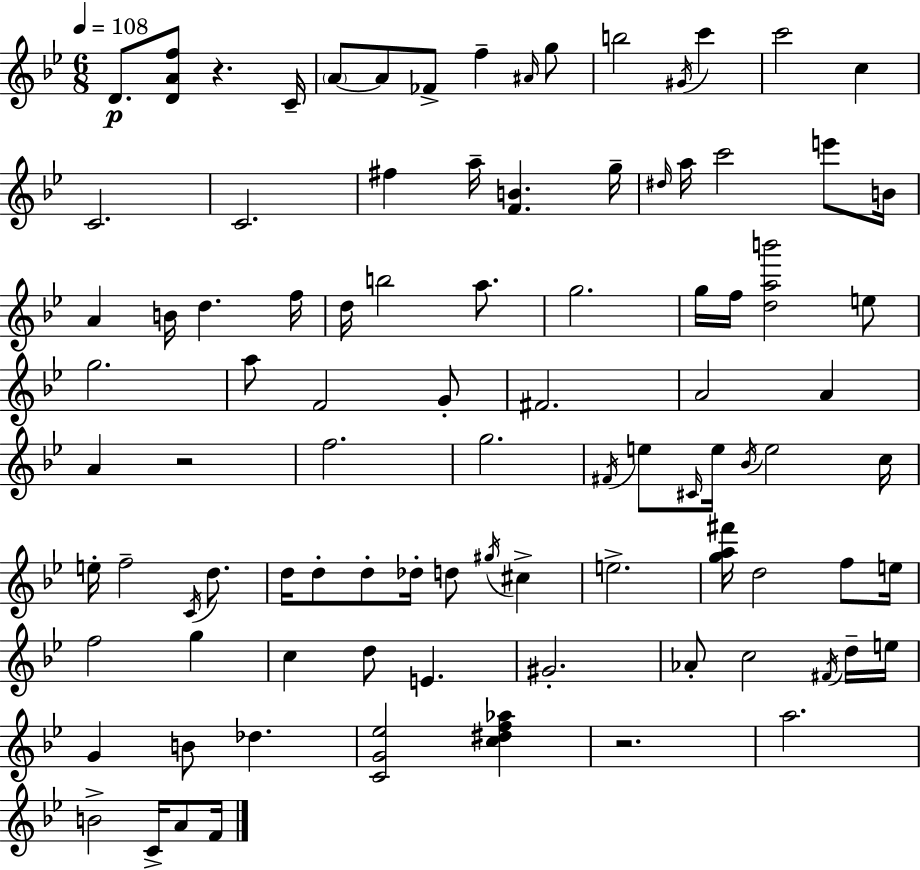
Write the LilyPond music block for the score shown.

{
  \clef treble
  \numericTimeSignature
  \time 6/8
  \key g \minor
  \tempo 4 = 108
  d'8.\p <d' a' f''>8 r4. c'16-- | \parenthesize a'8~ a'8 fes'8-> f''4-- \grace { ais'16 } g''8 | b''2 \acciaccatura { gis'16 } c'''4 | c'''2 c''4 | \break c'2. | c'2. | fis''4 a''16-- <f' b'>4. g''16-- | \grace { dis''16 } a''16 c'''2 e'''8 b'16 | \break a'4 b'16 d''4. f''16 | d''16 b''2 a''8. | g''2. | g''16 f''16 <d'' a'' b'''>2 e''8 | \break g''2. | a''8 f'2 g'8-. | fis'2. | a'2 a'4 | \break a'4 r2 | f''2. | g''2. | \acciaccatura { fis'16 } e''8 \grace { cis'16 } e''16 \acciaccatura { bes'16 } e''2 c''16 | \break e''16-. f''2-- \acciaccatura { c'16 } d''8. | d''16 d''8-. d''8-. des''16-. d''8 \acciaccatura { gis''16 } cis''4-> | e''2.-> | <g'' a'' fis'''>16 d''2 f''8 e''16 | \break f''2 g''4 | c''4 d''8 e'4. | gis'2.-. | aes'8-. c''2 \acciaccatura { fis'16 } d''16-- e''16 | \break g'4 b'8 des''4. | <c' g' ees''>2 <c'' dis'' f'' aes''>4 | r2. | a''2. | \break b'2-> c'16-> a'8 f'16 | \bar "|."
}